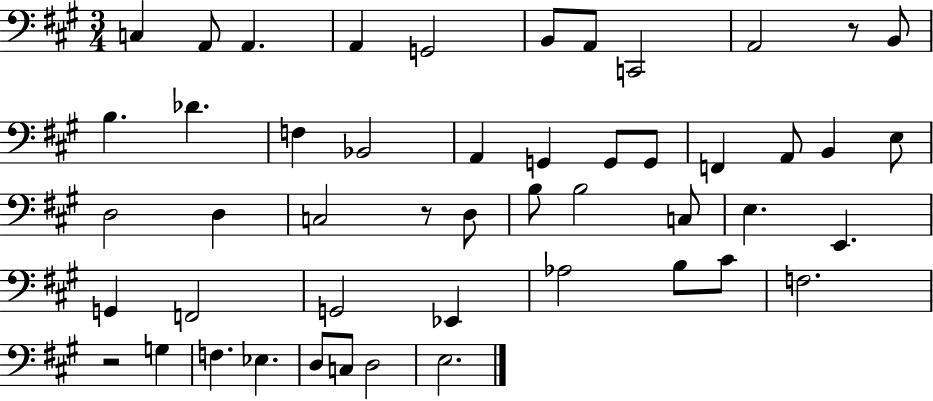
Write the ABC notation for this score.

X:1
T:
M:3/4
L:1/8
K:A clef=bass
=C,2 A,, A,,3 | A,,2 =G,,4 | B,, A,, =C,,4 | A,,4 z B,, |
B,3 _D3 | =F,2 _B,,4 | A,,2 =G,,2 =G,, =G,, | =F,,2 A,, B,,2 E, |
D,4 D,2 | =C,4 z D, | B, B,4 =C, | E,3 E,,3 |
=G,,2 =F,,4 | =G,,4 _E,,2 | _A,4 B, C | =F,6 |
z4 =G,2 | =F,3 _E,3 | D, =C, D,4 | E,6 |]